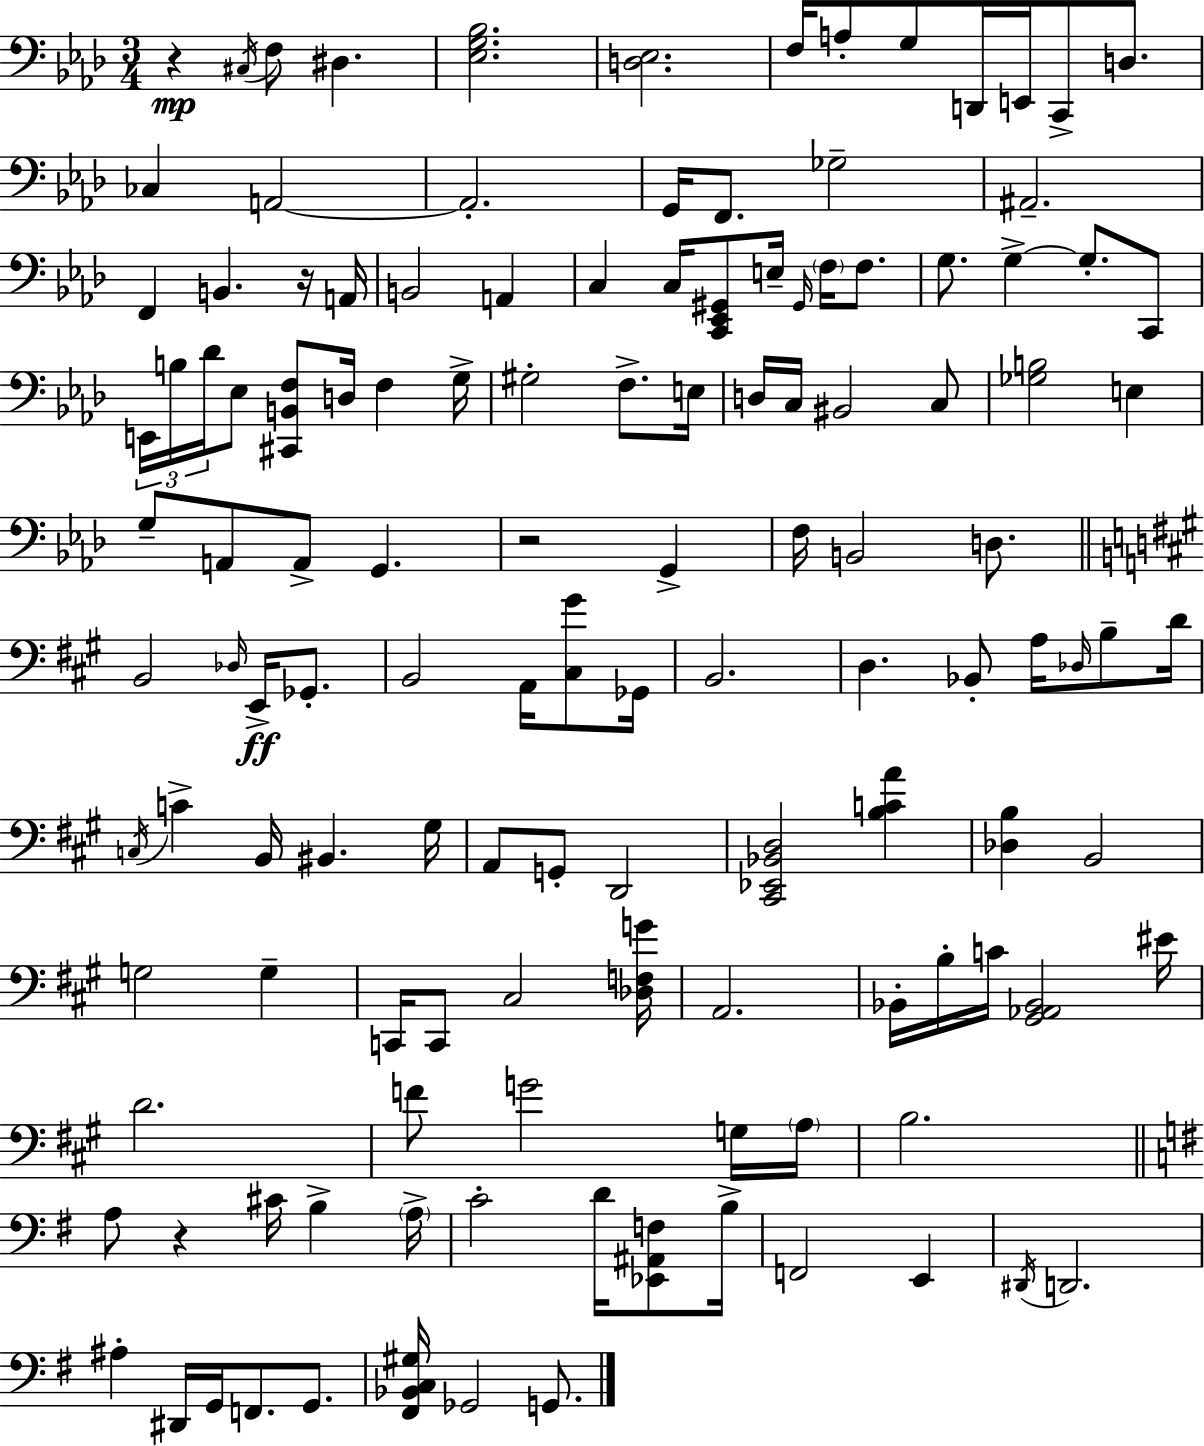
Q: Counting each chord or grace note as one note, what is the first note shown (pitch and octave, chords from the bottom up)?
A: C#3